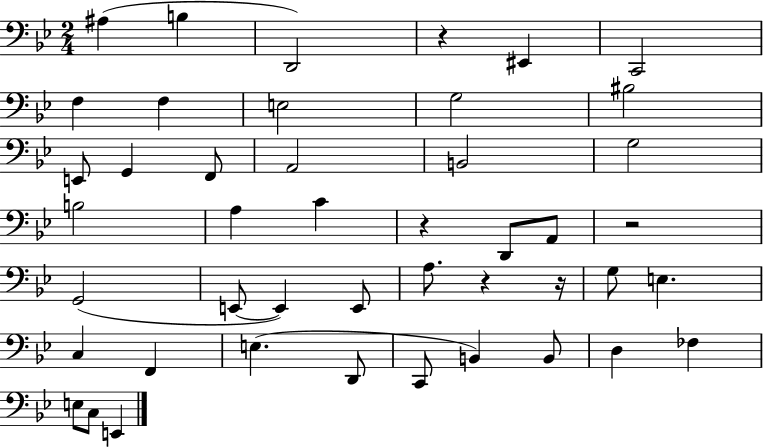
A#3/q B3/q D2/h R/q E#2/q C2/h F3/q F3/q E3/h G3/h B#3/h E2/e G2/q F2/e A2/h B2/h G3/h B3/h A3/q C4/q R/q D2/e A2/e R/h G2/h E2/e E2/q E2/e A3/e. R/q R/s G3/e E3/q. C3/q F2/q E3/q. D2/e C2/e B2/q B2/e D3/q Fb3/q E3/e C3/e E2/q